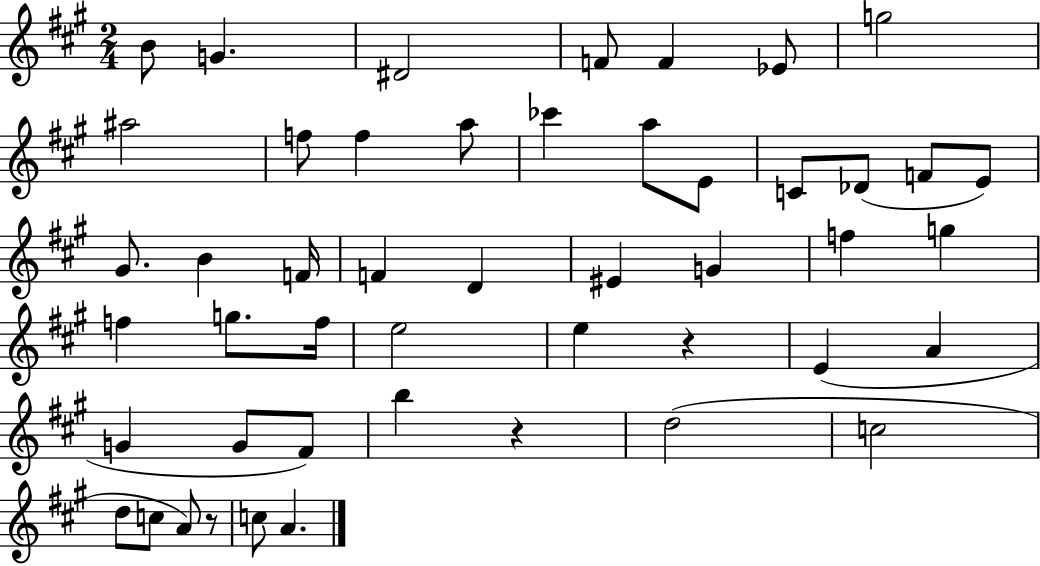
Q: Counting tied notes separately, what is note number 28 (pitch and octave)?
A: F5